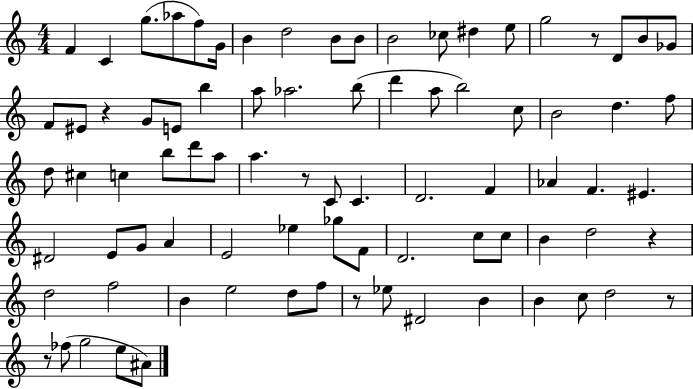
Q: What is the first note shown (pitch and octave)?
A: F4